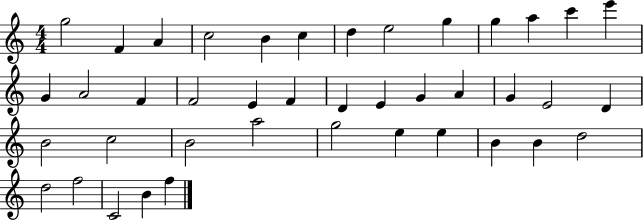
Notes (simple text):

G5/h F4/q A4/q C5/h B4/q C5/q D5/q E5/h G5/q G5/q A5/q C6/q E6/q G4/q A4/h F4/q F4/h E4/q F4/q D4/q E4/q G4/q A4/q G4/q E4/h D4/q B4/h C5/h B4/h A5/h G5/h E5/q E5/q B4/q B4/q D5/h D5/h F5/h C4/h B4/q F5/q